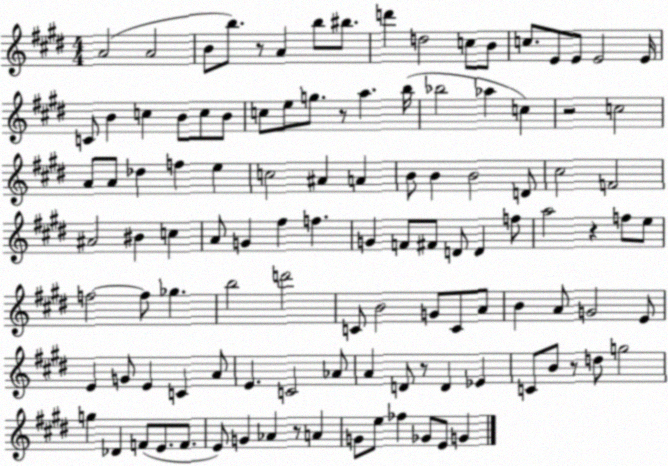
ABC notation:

X:1
T:
M:4/4
L:1/8
K:E
(A4 A4 | B b3/2) z A2 b ^b3/2 | =d'2 =d4 =c B | =c3/2 E E E4 E/2 |
=C B2 =c2 B =c B | =c e =g3/2 z a3 (b/2 | _b4 _a2 =c2) | z4 =c4 |
A A _d2 =f2 e2 | =c4 ^A2 =A2 | B B2 B4 =D | c4 =F4 |
^A4 ^B2 =c2 | A =G2 f2 =f3 | =G2 =F ^F =D =D2 =f | a4 z2 =f e |
=f4- =f _g3 | b4 =d'4 | =C B4 =G =C A | B2 A =G4 E |
E2 =G E2 =C2 A | E3 =C4 _A | A2 =D z =D2 _E2 | =C B z =d =g4 |
=g2 _D2 (=F E3/2 =F3/2 | E) =G2 _A2 z =A2 | =G e _f2 _G E =G2 |]